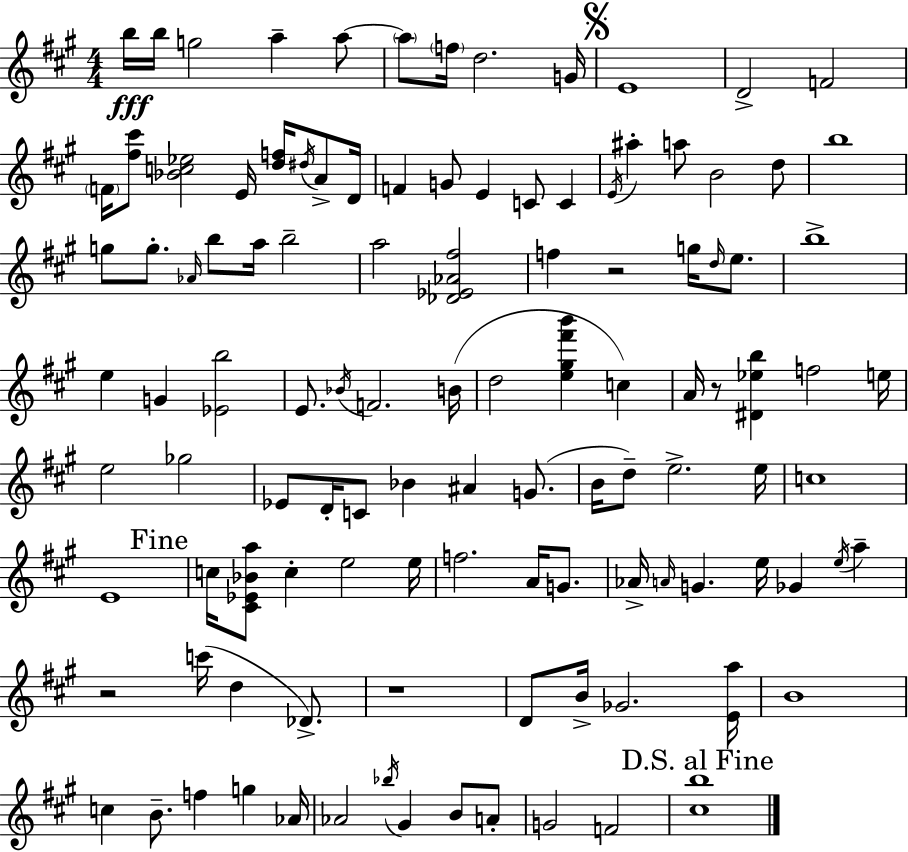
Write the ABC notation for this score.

X:1
T:
M:4/4
L:1/8
K:A
!fff!b/2 b/2 =g4 !tenuto!a2 a- | a =f/2 d6 =G/2 !segno!| E8 | !accent!D4 =F4 |
=F/2 [^fc'] [_B=c_e]4 =E/2 [d=f]/2 {/^d/2} !accent!A =D/2 | =F2 =G E2 =C =C2 | {/E/2} .^a2 =a B4 d | b8 |
=g .=g3/2 {_A/2} b =a/2 !tenuto!b4 | a4 [_D_E_Af]4 | =f2 z4 =g/2 {d/2} e3/2 | !accent!b8 |
e2 =G2 [_Eb]4 | E3/2 {/_B/2} =F6 (=B/2 | d4 [egf'b']2 =c2) | A/2 z [^D_eb]2 =f4 =e/2 |
e4 _g4 | _E .D/2 =C _B2 ^A2 (=G3/2 | B/2 !tenuto!d) !accent!e6 e/2 | =c8 |
E8 "^Fine"| =c/2 [^C_E_Ba] .=c2 =e4 =e/2 | =f6 A/2 =G3/2 | !accent!_A/2 {=A/2} =G3 e/2 _G2 {/e/2} !tenuto!=a2 |
z4 (=c'/2 d2 !accent!_D3/2) | z8 | D !accent!B/2 _G6 [Ea]/2 | B8 |
=c2 !tenuto!B3/2 =f2 =g2 _A/2 | _A4 {/_b/2} G2 =B .=A | =G4 =F4 | [cb]8 "^D.S. al Fine"|]